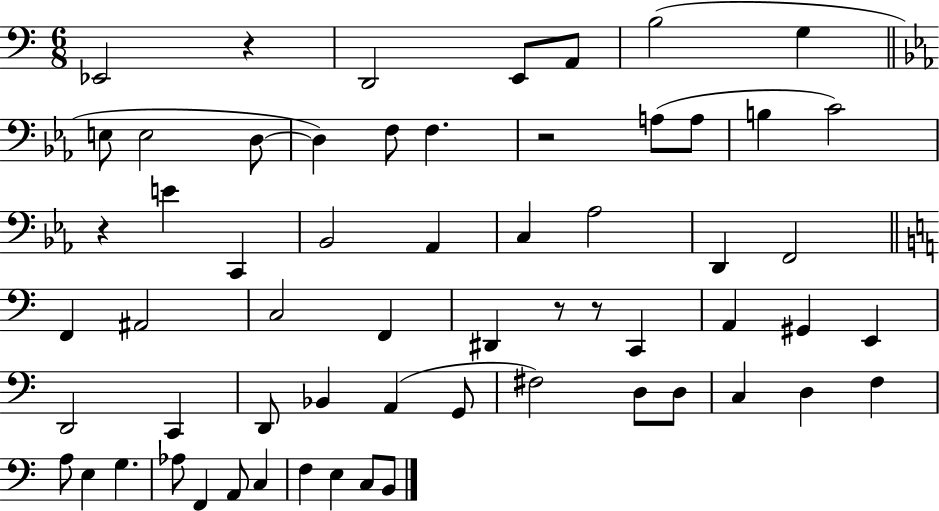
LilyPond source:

{
  \clef bass
  \numericTimeSignature
  \time 6/8
  \key c \major
  ees,2 r4 | d,2 e,8 a,8 | b2( g4 | \bar "||" \break \key ees \major e8 e2 d8~ | d4) f8 f4. | r2 a8( a8 | b4 c'2) | \break r4 e'4 c,4 | bes,2 aes,4 | c4 aes2 | d,4 f,2 | \break \bar "||" \break \key c \major f,4 ais,2 | c2 f,4 | dis,4 r8 r8 c,4 | a,4 gis,4 e,4 | \break d,2 c,4 | d,8 bes,4 a,4( g,8 | fis2) d8 d8 | c4 d4 f4 | \break a8 e4 g4. | aes8 f,4 a,8 c4 | f4 e4 c8 b,8 | \bar "|."
}